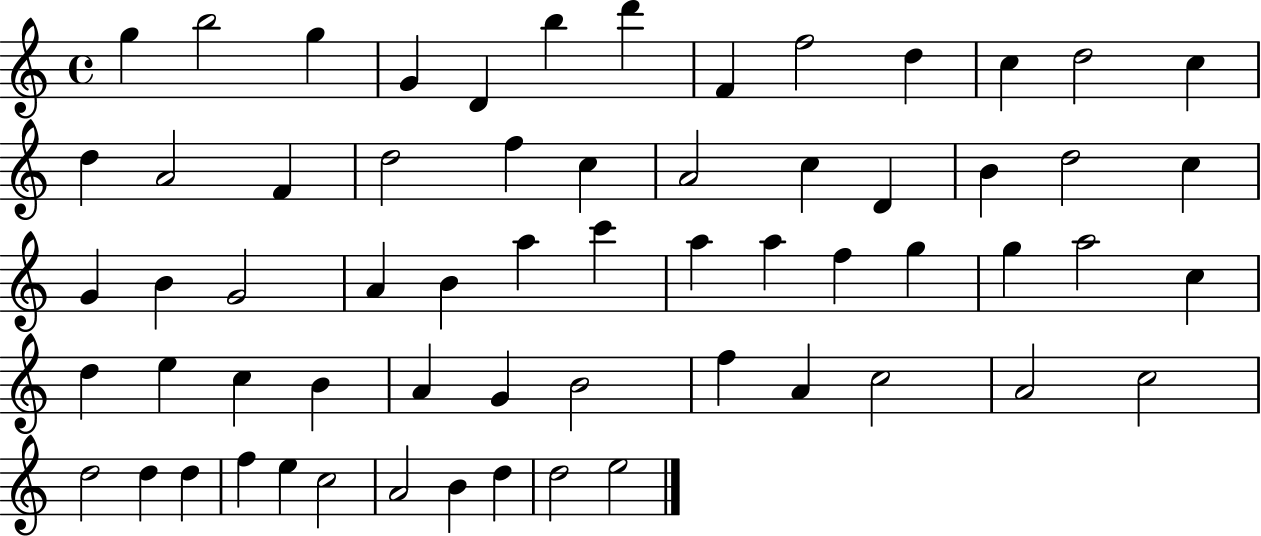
X:1
T:
M:C
L:1/8
K:C
g2 b4 g2 | G2 D2 b2 d'2 | F2 f4 d2 | c2 d4 c2 |
d2 A4 F2 | d4 f2 c2 | A4 c2 D2 | B2 d4 c2 |
G2 B2 G4 | A2 B2 a2 c'2 | a2 a2 f2 g2 | g2 a4 c2 |
d2 e2 c2 B2 | A2 G2 B4 | f2 A2 c4 | A4 c4 |
d4 d2 d2 | f2 e2 c4 | A4 B2 d2 | d4 e4 |]